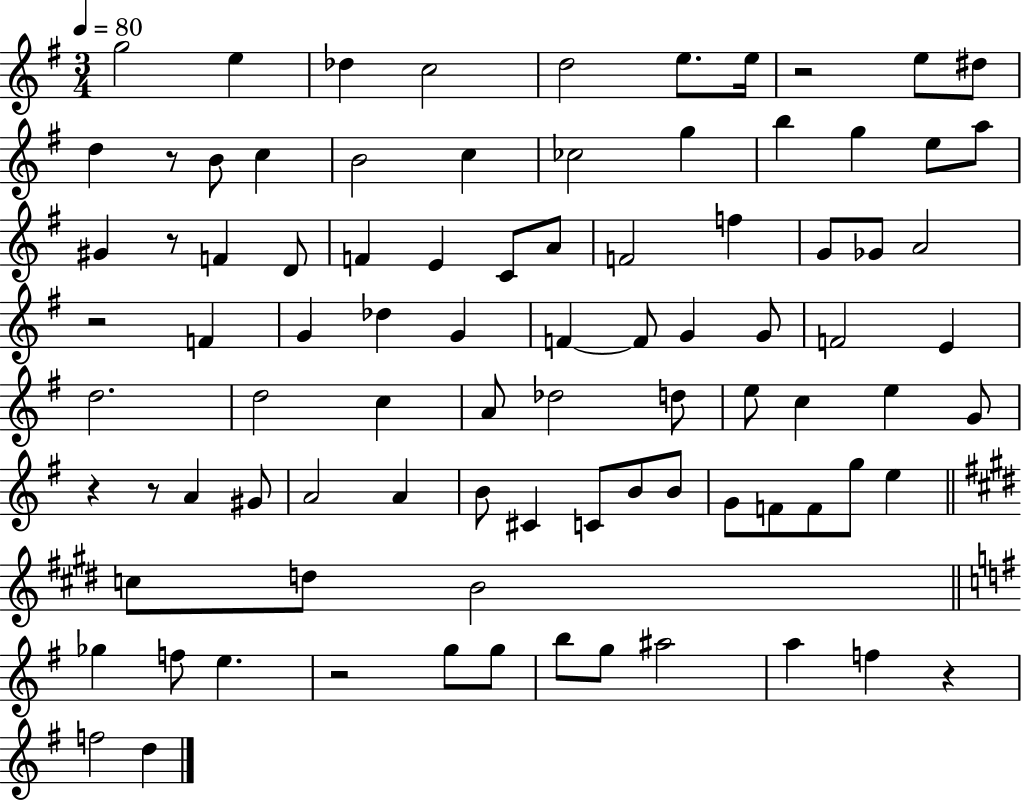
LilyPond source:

{
  \clef treble
  \numericTimeSignature
  \time 3/4
  \key g \major
  \tempo 4 = 80
  g''2 e''4 | des''4 c''2 | d''2 e''8. e''16 | r2 e''8 dis''8 | \break d''4 r8 b'8 c''4 | b'2 c''4 | ces''2 g''4 | b''4 g''4 e''8 a''8 | \break gis'4 r8 f'4 d'8 | f'4 e'4 c'8 a'8 | f'2 f''4 | g'8 ges'8 a'2 | \break r2 f'4 | g'4 des''4 g'4 | f'4~ f'8 g'4 g'8 | f'2 e'4 | \break d''2. | d''2 c''4 | a'8 des''2 d''8 | e''8 c''4 e''4 g'8 | \break r4 r8 a'4 gis'8 | a'2 a'4 | b'8 cis'4 c'8 b'8 b'8 | g'8 f'8 f'8 g''8 e''4 | \break \bar "||" \break \key e \major c''8 d''8 b'2 | \bar "||" \break \key e \minor ges''4 f''8 e''4. | r2 g''8 g''8 | b''8 g''8 ais''2 | a''4 f''4 r4 | \break f''2 d''4 | \bar "|."
}